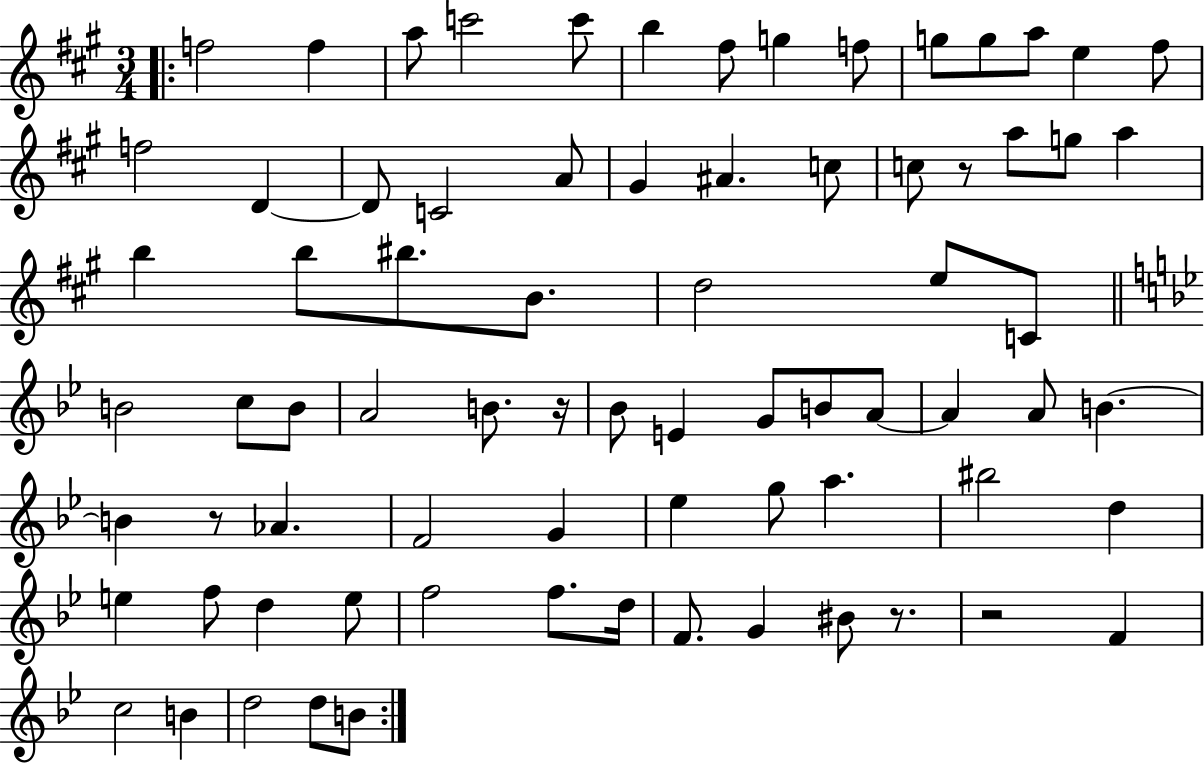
{
  \clef treble
  \numericTimeSignature
  \time 3/4
  \key a \major
  \repeat volta 2 { \bar ".|:" f''2 f''4 | a''8 c'''2 c'''8 | b''4 fis''8 g''4 f''8 | g''8 g''8 a''8 e''4 fis''8 | \break f''2 d'4~ | d'8 c'2 a'8 | gis'4 ais'4. c''8 | c''8 r8 a''8 g''8 a''4 | \break b''4 b''8 bis''8. b'8. | d''2 e''8 c'8 | \bar "||" \break \key bes \major b'2 c''8 b'8 | a'2 b'8. r16 | bes'8 e'4 g'8 b'8 a'8~ | a'4 a'8 b'4.~ | \break b'4 r8 aes'4. | f'2 g'4 | ees''4 g''8 a''4. | bis''2 d''4 | \break e''4 f''8 d''4 e''8 | f''2 f''8. d''16 | f'8. g'4 bis'8 r8. | r2 f'4 | \break c''2 b'4 | d''2 d''8 b'8 | }
}